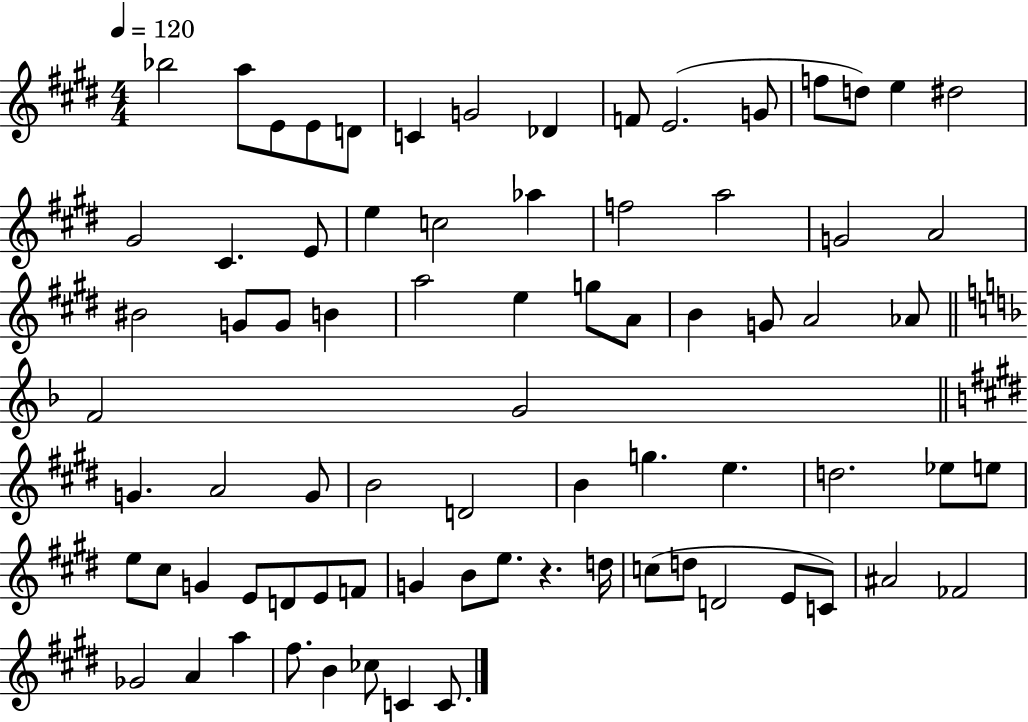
Bb5/h A5/e E4/e E4/e D4/e C4/q G4/h Db4/q F4/e E4/h. G4/e F5/e D5/e E5/q D#5/h G#4/h C#4/q. E4/e E5/q C5/h Ab5/q F5/h A5/h G4/h A4/h B#4/h G4/e G4/e B4/q A5/h E5/q G5/e A4/e B4/q G4/e A4/h Ab4/e F4/h G4/h G4/q. A4/h G4/e B4/h D4/h B4/q G5/q. E5/q. D5/h. Eb5/e E5/e E5/e C#5/e G4/q E4/e D4/e E4/e F4/e G4/q B4/e E5/e. R/q. D5/s C5/e D5/e D4/h E4/e C4/e A#4/h Fb4/h Gb4/h A4/q A5/q F#5/e. B4/q Cb5/e C4/q C4/e.